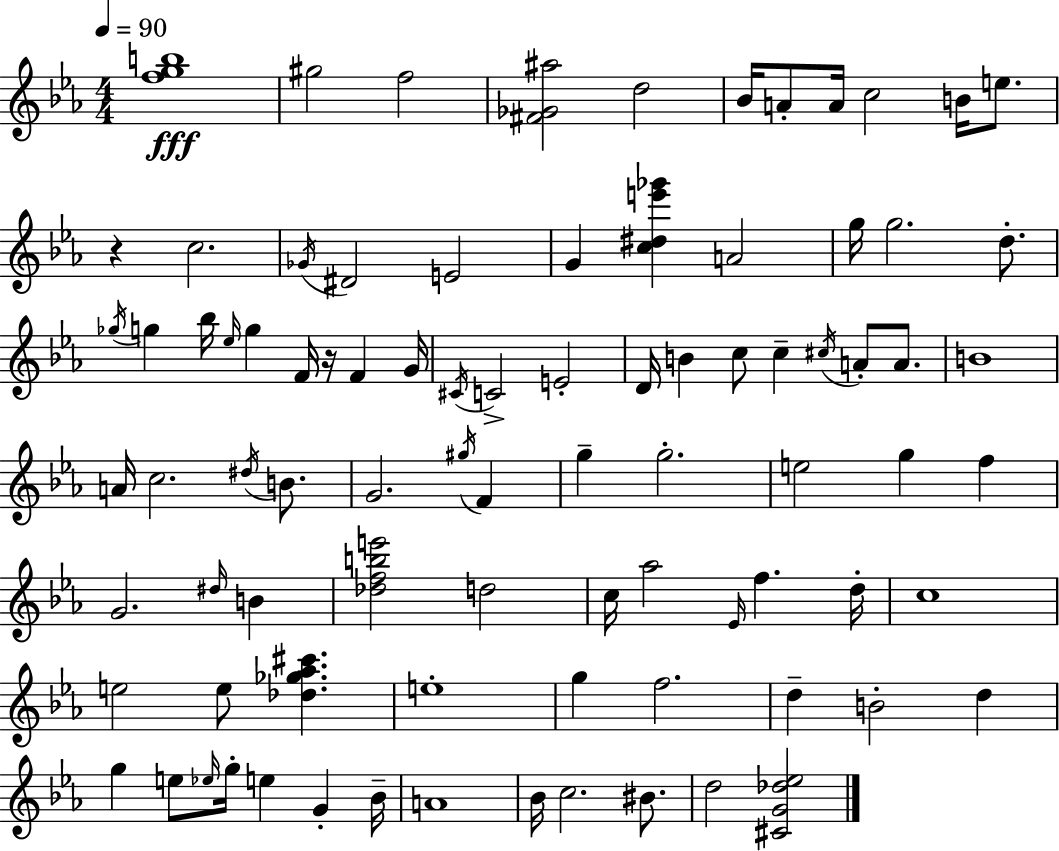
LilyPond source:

{
  \clef treble
  \numericTimeSignature
  \time 4/4
  \key c \minor
  \tempo 4 = 90
  <f'' g'' b''>1\fff | gis''2 f''2 | <fis' ges' ais''>2 d''2 | bes'16 a'8-. a'16 c''2 b'16 e''8. | \break r4 c''2. | \acciaccatura { ges'16 } dis'2 e'2 | g'4 <c'' dis'' e''' ges'''>4 a'2 | g''16 g''2. d''8.-. | \break \acciaccatura { ges''16 } g''4 bes''16 \grace { ees''16 } g''4 f'16 r16 f'4 g'16 | \acciaccatura { cis'16 } c'2-> e'2-. | d'16 b'4 c''8 c''4-- \acciaccatura { cis''16 } a'8-. a'8. | b'1 | \break a'16 c''2. \acciaccatura { dis''16 } b'8. | g'2. \acciaccatura { gis''16 } f'4 | g''4-- g''2.-. | e''2 g''4 f''4 | \break g'2. \grace { dis''16 } b'4 | <des'' f'' b'' e'''>2 d''2 | c''16 aes''2 \grace { ees'16 } f''4. d''16-. | c''1 | \break e''2 e''8 <des'' ges'' aes'' cis'''>4. | e''1-. | g''4 f''2. | d''4-- b'2-. d''4 | \break g''4 e''8 \grace { ees''16 } g''16-. e''4 g'4-. bes'16-- | a'1 | bes'16 c''2. bis'8. | d''2 <cis' g' des'' ees''>2 | \break \bar "|."
}